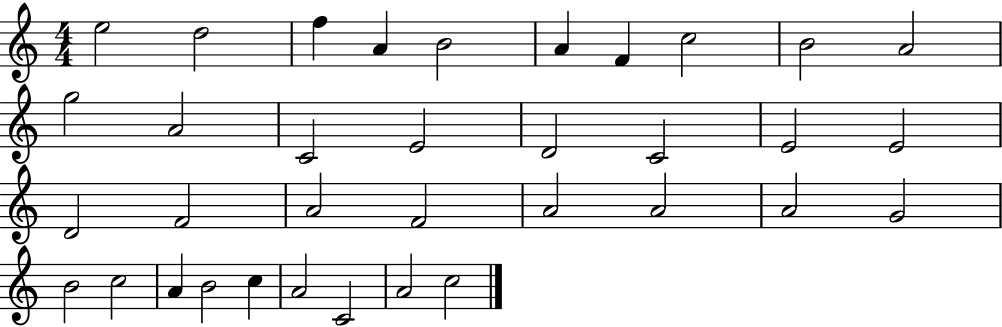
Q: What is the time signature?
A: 4/4